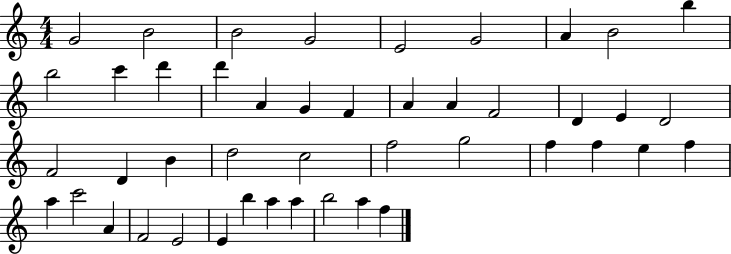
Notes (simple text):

G4/h B4/h B4/h G4/h E4/h G4/h A4/q B4/h B5/q B5/h C6/q D6/q D6/q A4/q G4/q F4/q A4/q A4/q F4/h D4/q E4/q D4/h F4/h D4/q B4/q D5/h C5/h F5/h G5/h F5/q F5/q E5/q F5/q A5/q C6/h A4/q F4/h E4/h E4/q B5/q A5/q A5/q B5/h A5/q F5/q